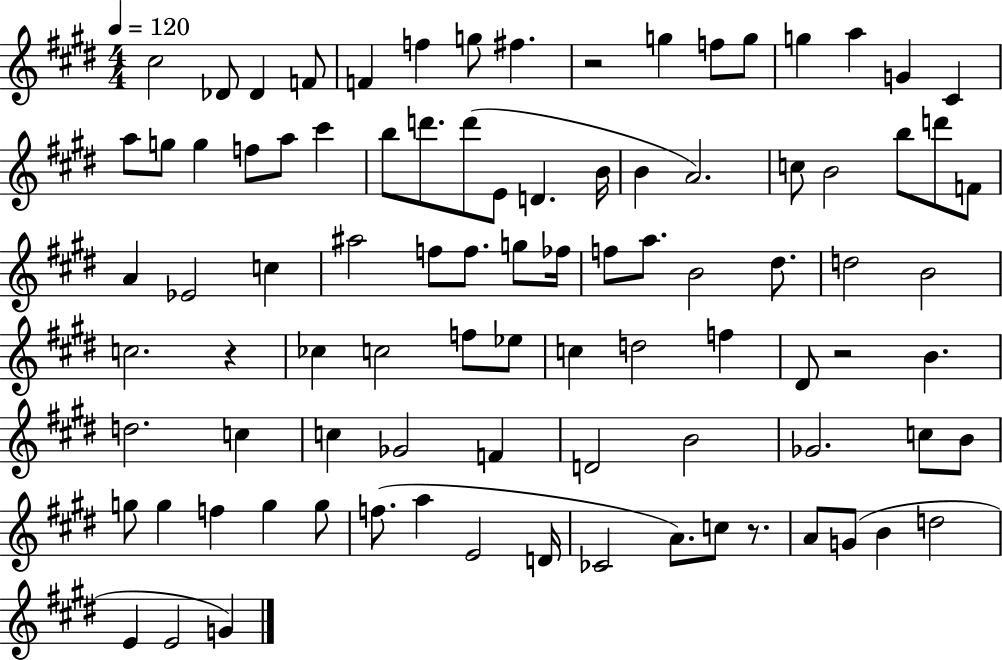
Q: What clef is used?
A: treble